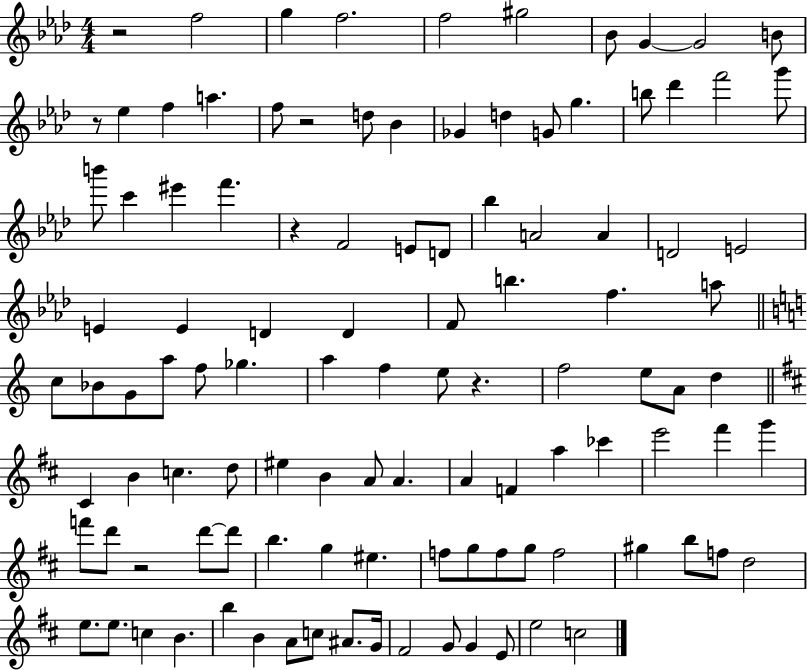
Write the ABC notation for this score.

X:1
T:
M:4/4
L:1/8
K:Ab
z4 f4 | g2 f6 | f4 ^g4 | B G2- G4 =B |
z e2 f2 =a3 | f z4 =d B2 | _G2 =d2 =G =g3 | =b d'2 f'4 g' |
=b' c'2 ^e'2 f'3 | z2 F4 =E =D | b2 =A4 =A2 | =D4 =E4 |
=E2 =E2 =D2 =D2 | F =b3 f3 =a ||
K:C
c _B G a f _g3 | a2 f2 e z3 | f4 e A d2 ||
K:D
C2 B2 =c3 d | ^e2 B2 A A3 | A2 =F2 a2 _c'2 | e'4 f'2 g'2 |
=f' d' z4 d'- d' | b3 g2 ^e3 | =f g =f g =f4 | ^g2 b =f d4 |
e3/2 e3/2 =c2 B3 | b2 B2 A =c ^A3/2 G/2 | F4 G G2 E | e4 =c4 |]